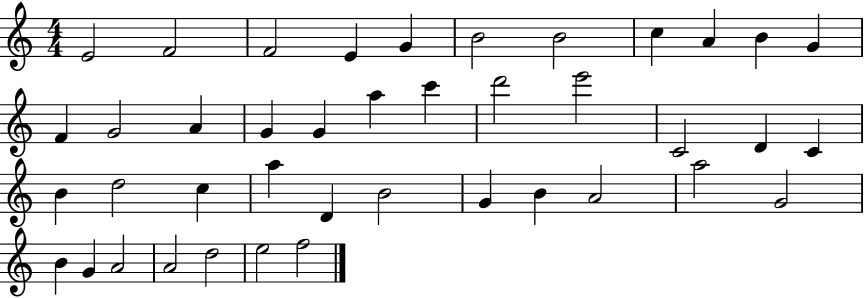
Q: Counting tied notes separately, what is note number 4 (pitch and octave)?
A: E4